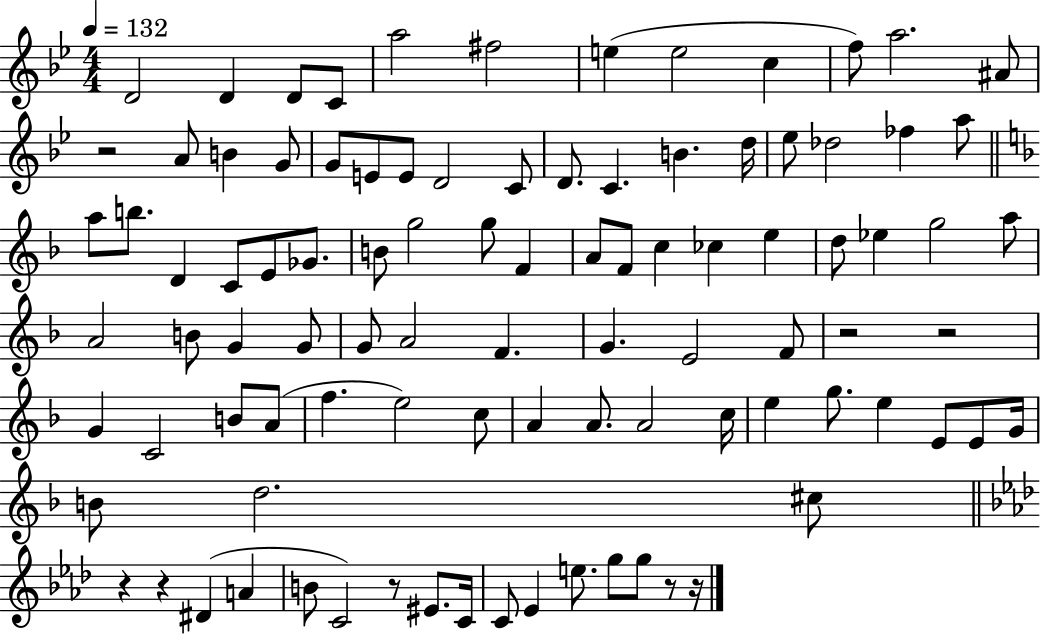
X:1
T:
M:4/4
L:1/8
Q:1/4=132
K:Bb
D4 D2 D C | a4 ^f4 | (=e2 =e4 c2 | f) a6 ^A |
z4 A =B2 G | G =E =E D4 C | D3/2 C3 =B3 d/2 | e _d4 _f2 a ||
K:Dm
a =b3/2 D2 C E _G3/2 | =B g4 g F2 | A F c2 _c2 e2 | d _e2 g4 a |
A4 =B G2 G | G A4 F3 | G3 E4 F | z4 z4 |
G2 C4 =B (A | f3 e4) c | A2 A3/2 A4 c/2 | e2 g3/2 e2 E E G/2 |
=B d6 ^c ||
K:Ab
z2 z2 (^D2 =A2 | =B C4) z ^E3/2 C/2 | C E2 =e3/2 g g z z/2 |]